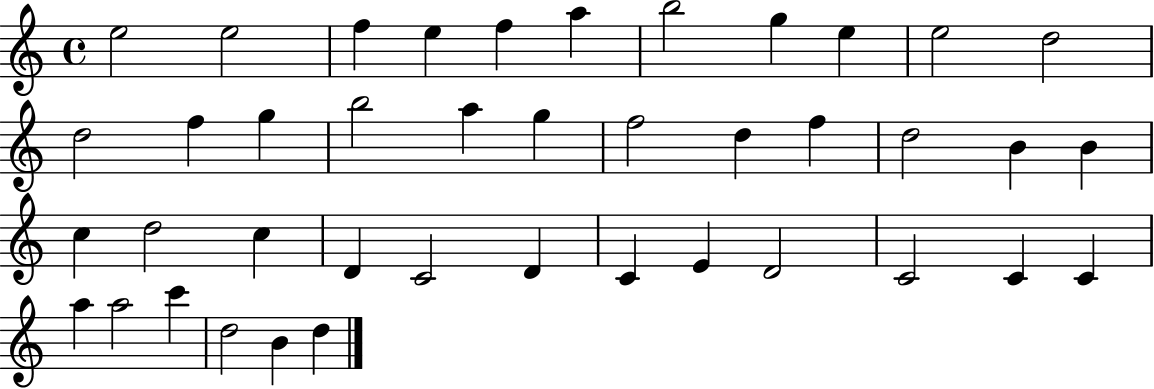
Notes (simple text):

E5/h E5/h F5/q E5/q F5/q A5/q B5/h G5/q E5/q E5/h D5/h D5/h F5/q G5/q B5/h A5/q G5/q F5/h D5/q F5/q D5/h B4/q B4/q C5/q D5/h C5/q D4/q C4/h D4/q C4/q E4/q D4/h C4/h C4/q C4/q A5/q A5/h C6/q D5/h B4/q D5/q